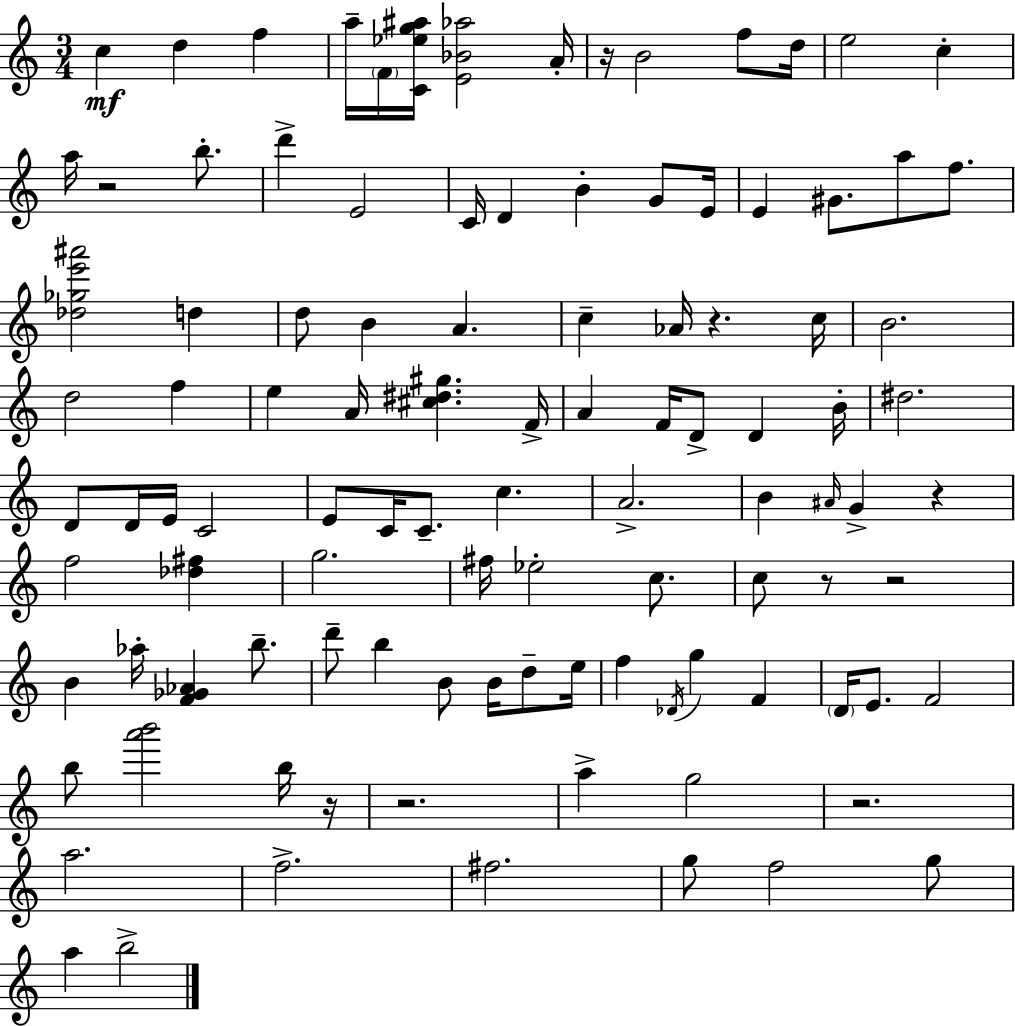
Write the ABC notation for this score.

X:1
T:
M:3/4
L:1/8
K:Am
!mf!c2 d2 f2 | !tenuto!a/2 F/2 [C_eg^a]/2 [=E_B_a]4 .=A/2 | z/2 B4 f d/2 | e4 .c2 |
a/2 z4 .b3/2 | !accent!d'2 E4 | C/2 D2 .B2 G E/2 | E2 ^G3/2 a f3/2 |
[_d_ge'^a']4 =d2 | d B2 A3 | !tenuto!c2 _A/2 z3 c/2 | B6 |
d4 f2 | e2 A/2 [^c^d^g]3 !accent!F/2 | A2 F/2 !accent!D D2 .B/2 | ^d6 |
D D/2 E/2 C4 | E C/2 !tenuto!C3/2 c3 | !accent!A6 | B2 {^A/2} !accent!G2 z2 |
f4 [_d^f]2 | g6 | ^f/2 ._e4 c3/2 | c z z4 |
B2 ._a/2 [F_G_A]2 !tenuto!b3/2 | !tenuto!d' b2 B B/2 !tenuto!d e/2 | f2 {/_D/2} g2 F2 | D/2 E3/2 F4 |
b [a'b']4 b/2 z/2 | z6 | !accent!a2 g4 | z6 |
a6 | !accent!f6 | ^f6 | g f4 g |
a2 !accent!b4 |]